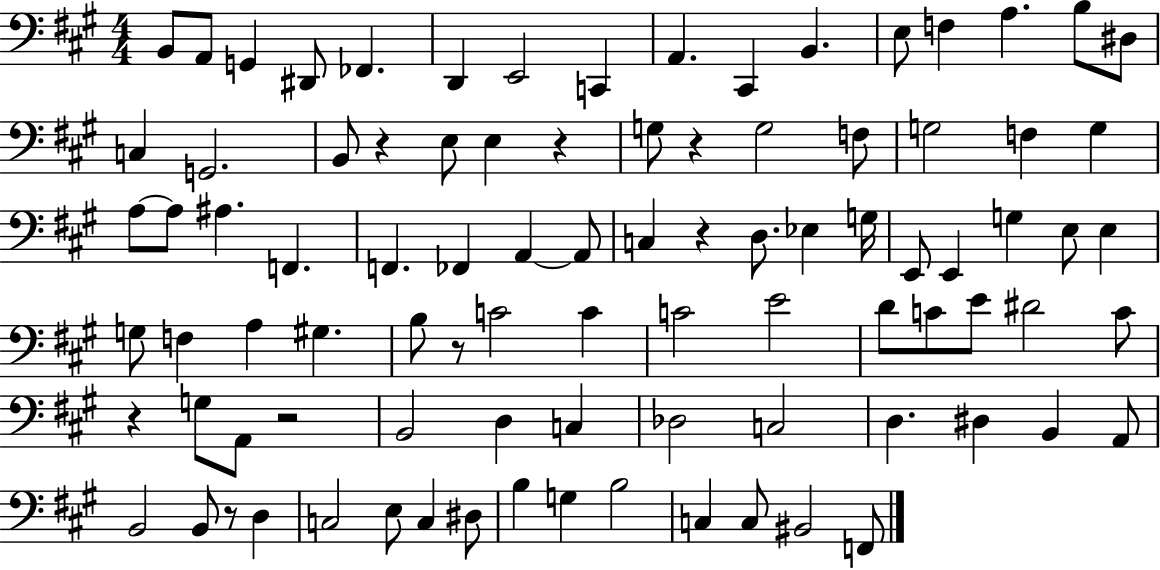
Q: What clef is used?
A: bass